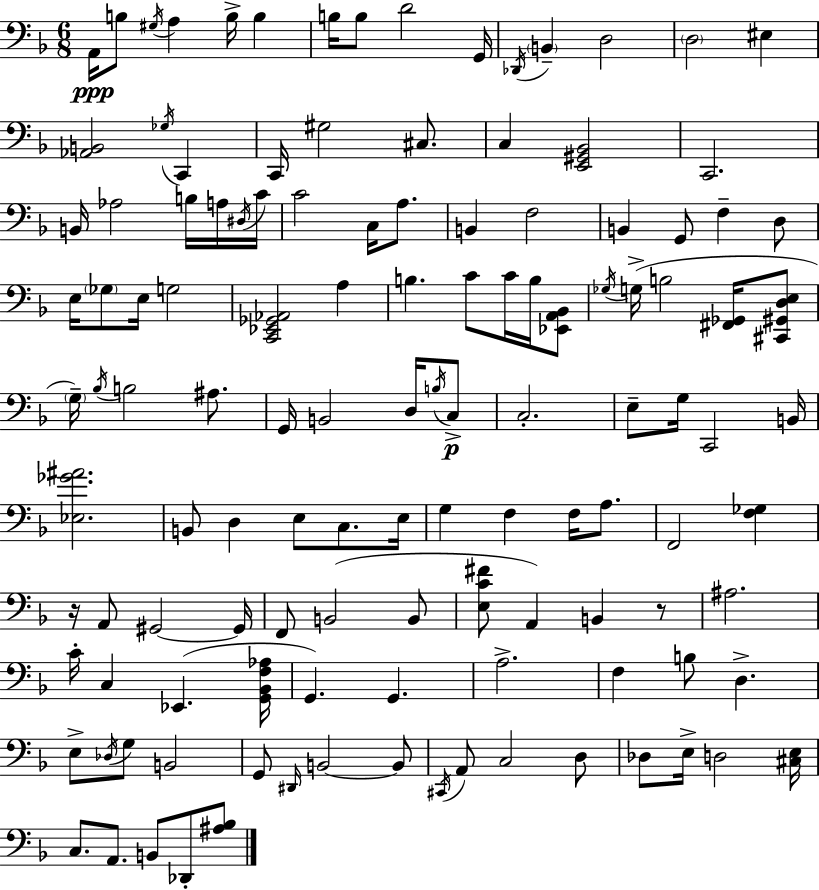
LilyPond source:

{
  \clef bass
  \numericTimeSignature
  \time 6/8
  \key f \major
  a,16\ppp b8 \acciaccatura { gis16 } a4 b16-> b4 | b16 b8 d'2 g,16 | \acciaccatura { des,16 } \parenthesize b,4-- d2 | \parenthesize d2 eis4 | \break <aes, b,>2 \acciaccatura { ges16 } c,4 | c,16 gis2 cis8. | c4 <e, gis, bes,>2 | c,2. | \break b,16 aes2 b16 a16 \acciaccatura { dis16 } c'16 | c'2 c16 a8. | b,4 f2 | b,4 g,8 f4-- d8 | \break e16 \parenthesize ges8 e16 g2 | <c, ees, ges, aes,>2 a4 | b4. c'8 c'16 b16 <ees, a, bes,>8 | \acciaccatura { ges16 }( g16-> b2 <fis, ges,>16 <cis, gis, d e>8 | \break \parenthesize g16--) \acciaccatura { bes16 } b2 ais8. | g,16 b,2 d16 \acciaccatura { b16 }\p c8-> | c2.-. | e8-- g16 c,2 b,16 | \break <ees ges' ais'>2. | b,8 d4 e8 c8. e16 | g4 f4 f16 a8. | f,2 <f ges>4 | \break r16 a,8 gis,2~ gis,16 | f,8 b,2( b,8 | <e c' fis'>8 a,4) b,4 r8 | ais2. | \break c'16-. c4 ees,4.( <g, bes, f aes>16 | g,4.) g,4. | a2.-> | f4 b8 d4.-> | \break e8-> \acciaccatura { des16 } g8 b,2 | g,8 \grace { dis,16 } b,2~ b,8 | \acciaccatura { cis,16 } a,8 c2 d8 | des8 e16-> d2 <cis e>16 | \break c8. a,8. b,8 des,8-. <ais bes>8 | \bar "|."
}